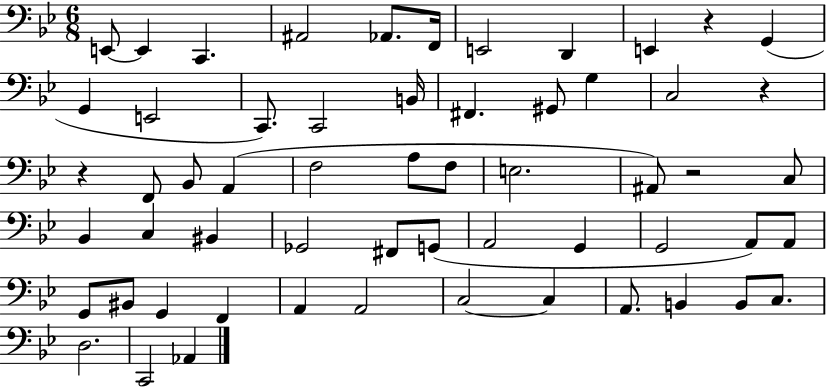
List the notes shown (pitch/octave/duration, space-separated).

E2/e E2/q C2/q. A#2/h Ab2/e. F2/s E2/h D2/q E2/q R/q G2/q G2/q E2/h C2/e. C2/h B2/s F#2/q. G#2/e G3/q C3/h R/q R/q F2/e Bb2/e A2/q F3/h A3/e F3/e E3/h. A#2/e R/h C3/e Bb2/q C3/q B#2/q Gb2/h F#2/e G2/e A2/h G2/q G2/h A2/e A2/e G2/e B#2/e G2/q F2/q A2/q A2/h C3/h C3/q A2/e. B2/q B2/e C3/e. D3/h. C2/h Ab2/q